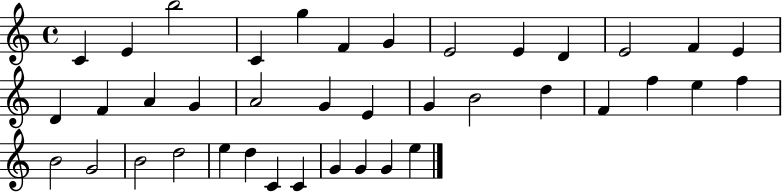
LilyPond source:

{
  \clef treble
  \time 4/4
  \defaultTimeSignature
  \key c \major
  c'4 e'4 b''2 | c'4 g''4 f'4 g'4 | e'2 e'4 d'4 | e'2 f'4 e'4 | \break d'4 f'4 a'4 g'4 | a'2 g'4 e'4 | g'4 b'2 d''4 | f'4 f''4 e''4 f''4 | \break b'2 g'2 | b'2 d''2 | e''4 d''4 c'4 c'4 | g'4 g'4 g'4 e''4 | \break \bar "|."
}